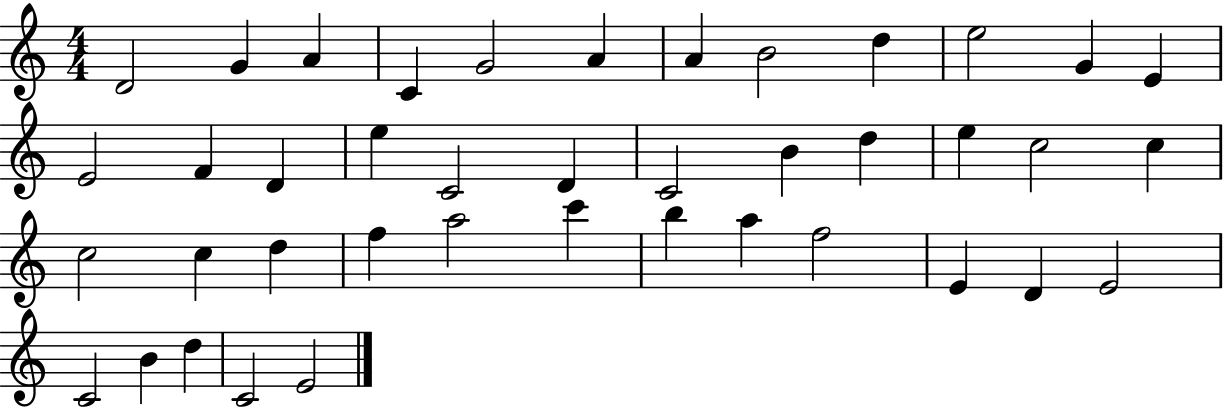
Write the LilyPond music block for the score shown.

{
  \clef treble
  \numericTimeSignature
  \time 4/4
  \key c \major
  d'2 g'4 a'4 | c'4 g'2 a'4 | a'4 b'2 d''4 | e''2 g'4 e'4 | \break e'2 f'4 d'4 | e''4 c'2 d'4 | c'2 b'4 d''4 | e''4 c''2 c''4 | \break c''2 c''4 d''4 | f''4 a''2 c'''4 | b''4 a''4 f''2 | e'4 d'4 e'2 | \break c'2 b'4 d''4 | c'2 e'2 | \bar "|."
}